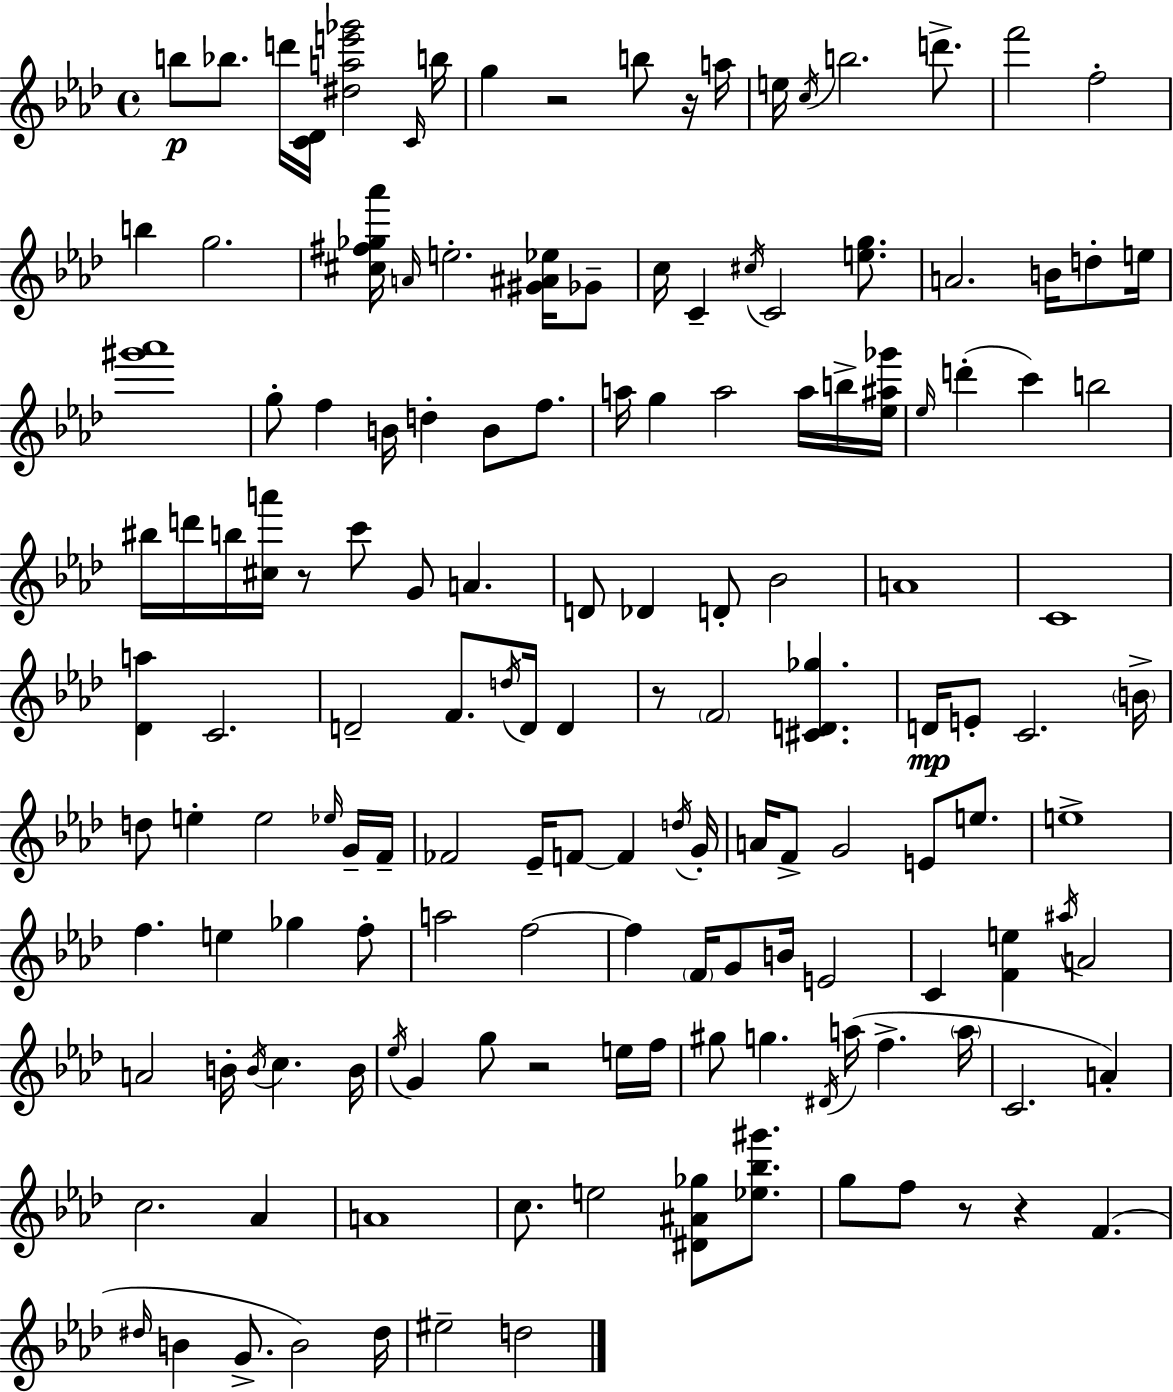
B5/e Bb5/e. D6/s [C4,Db4]/s [D#5,A5,E6,Gb6]/h {C4/s} B5/s G5/q R/h B5/e R/s A5/s E5/s {C5/s} B5/h. D6/e. F6/h F5/h B5/q G5/h. [C#5,F#5,Gb5,Ab6]/s {A4/s} E5/h. [G#4,A#4,Eb5]/s Gb4/e C5/s C4/q {C#5/s} C4/h [E5,G5]/e. A4/h. B4/s D5/e E5/s [G#6,Ab6]/w G5/e F5/q B4/s D5/q B4/e F5/e. A5/s G5/q A5/h A5/s B5/s [Eb5,A#5,Gb6]/s {Eb5/s} D6/q C6/q B5/h B#5/s D6/s B5/s [C#5,A6]/s R/e C6/e G4/e A4/q. D4/e Db4/q D4/e Bb4/h A4/w C4/w [Db4,A5]/q C4/h. D4/h F4/e. {D5/s} D4/s D4/q R/e F4/h [C#4,D4,Gb5]/q. D4/s E4/e C4/h. B4/s D5/e E5/q E5/h {Eb5/s} G4/s F4/s Fb4/h Eb4/s F4/e F4/q {D5/s} G4/s A4/s F4/e G4/h E4/e E5/e. E5/w F5/q. E5/q Gb5/q F5/e A5/h F5/h F5/q F4/s G4/e B4/s E4/h C4/q [F4,E5]/q {A#5/s} A4/h A4/h B4/s {B4/s} C5/q. B4/s {Eb5/s} G4/q G5/e R/h E5/s F5/s G#5/e G5/q. {D#4/s} A5/s F5/q. A5/s C4/h. A4/q C5/h. Ab4/q A4/w C5/e. E5/h [D#4,A#4,Gb5]/e [Eb5,Bb5,G#6]/e. G5/e F5/e R/e R/q F4/q. {D#5/s} B4/q G4/e. B4/h D#5/s E#5/h D5/h